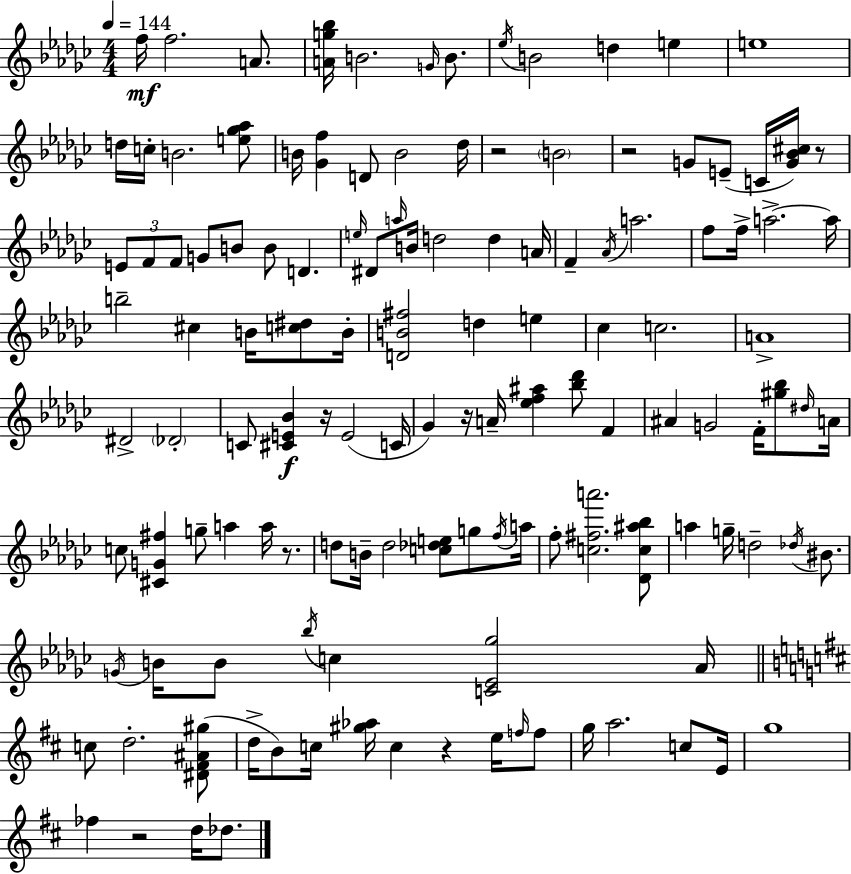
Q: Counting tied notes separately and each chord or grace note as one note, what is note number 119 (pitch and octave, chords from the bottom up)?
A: Fb5